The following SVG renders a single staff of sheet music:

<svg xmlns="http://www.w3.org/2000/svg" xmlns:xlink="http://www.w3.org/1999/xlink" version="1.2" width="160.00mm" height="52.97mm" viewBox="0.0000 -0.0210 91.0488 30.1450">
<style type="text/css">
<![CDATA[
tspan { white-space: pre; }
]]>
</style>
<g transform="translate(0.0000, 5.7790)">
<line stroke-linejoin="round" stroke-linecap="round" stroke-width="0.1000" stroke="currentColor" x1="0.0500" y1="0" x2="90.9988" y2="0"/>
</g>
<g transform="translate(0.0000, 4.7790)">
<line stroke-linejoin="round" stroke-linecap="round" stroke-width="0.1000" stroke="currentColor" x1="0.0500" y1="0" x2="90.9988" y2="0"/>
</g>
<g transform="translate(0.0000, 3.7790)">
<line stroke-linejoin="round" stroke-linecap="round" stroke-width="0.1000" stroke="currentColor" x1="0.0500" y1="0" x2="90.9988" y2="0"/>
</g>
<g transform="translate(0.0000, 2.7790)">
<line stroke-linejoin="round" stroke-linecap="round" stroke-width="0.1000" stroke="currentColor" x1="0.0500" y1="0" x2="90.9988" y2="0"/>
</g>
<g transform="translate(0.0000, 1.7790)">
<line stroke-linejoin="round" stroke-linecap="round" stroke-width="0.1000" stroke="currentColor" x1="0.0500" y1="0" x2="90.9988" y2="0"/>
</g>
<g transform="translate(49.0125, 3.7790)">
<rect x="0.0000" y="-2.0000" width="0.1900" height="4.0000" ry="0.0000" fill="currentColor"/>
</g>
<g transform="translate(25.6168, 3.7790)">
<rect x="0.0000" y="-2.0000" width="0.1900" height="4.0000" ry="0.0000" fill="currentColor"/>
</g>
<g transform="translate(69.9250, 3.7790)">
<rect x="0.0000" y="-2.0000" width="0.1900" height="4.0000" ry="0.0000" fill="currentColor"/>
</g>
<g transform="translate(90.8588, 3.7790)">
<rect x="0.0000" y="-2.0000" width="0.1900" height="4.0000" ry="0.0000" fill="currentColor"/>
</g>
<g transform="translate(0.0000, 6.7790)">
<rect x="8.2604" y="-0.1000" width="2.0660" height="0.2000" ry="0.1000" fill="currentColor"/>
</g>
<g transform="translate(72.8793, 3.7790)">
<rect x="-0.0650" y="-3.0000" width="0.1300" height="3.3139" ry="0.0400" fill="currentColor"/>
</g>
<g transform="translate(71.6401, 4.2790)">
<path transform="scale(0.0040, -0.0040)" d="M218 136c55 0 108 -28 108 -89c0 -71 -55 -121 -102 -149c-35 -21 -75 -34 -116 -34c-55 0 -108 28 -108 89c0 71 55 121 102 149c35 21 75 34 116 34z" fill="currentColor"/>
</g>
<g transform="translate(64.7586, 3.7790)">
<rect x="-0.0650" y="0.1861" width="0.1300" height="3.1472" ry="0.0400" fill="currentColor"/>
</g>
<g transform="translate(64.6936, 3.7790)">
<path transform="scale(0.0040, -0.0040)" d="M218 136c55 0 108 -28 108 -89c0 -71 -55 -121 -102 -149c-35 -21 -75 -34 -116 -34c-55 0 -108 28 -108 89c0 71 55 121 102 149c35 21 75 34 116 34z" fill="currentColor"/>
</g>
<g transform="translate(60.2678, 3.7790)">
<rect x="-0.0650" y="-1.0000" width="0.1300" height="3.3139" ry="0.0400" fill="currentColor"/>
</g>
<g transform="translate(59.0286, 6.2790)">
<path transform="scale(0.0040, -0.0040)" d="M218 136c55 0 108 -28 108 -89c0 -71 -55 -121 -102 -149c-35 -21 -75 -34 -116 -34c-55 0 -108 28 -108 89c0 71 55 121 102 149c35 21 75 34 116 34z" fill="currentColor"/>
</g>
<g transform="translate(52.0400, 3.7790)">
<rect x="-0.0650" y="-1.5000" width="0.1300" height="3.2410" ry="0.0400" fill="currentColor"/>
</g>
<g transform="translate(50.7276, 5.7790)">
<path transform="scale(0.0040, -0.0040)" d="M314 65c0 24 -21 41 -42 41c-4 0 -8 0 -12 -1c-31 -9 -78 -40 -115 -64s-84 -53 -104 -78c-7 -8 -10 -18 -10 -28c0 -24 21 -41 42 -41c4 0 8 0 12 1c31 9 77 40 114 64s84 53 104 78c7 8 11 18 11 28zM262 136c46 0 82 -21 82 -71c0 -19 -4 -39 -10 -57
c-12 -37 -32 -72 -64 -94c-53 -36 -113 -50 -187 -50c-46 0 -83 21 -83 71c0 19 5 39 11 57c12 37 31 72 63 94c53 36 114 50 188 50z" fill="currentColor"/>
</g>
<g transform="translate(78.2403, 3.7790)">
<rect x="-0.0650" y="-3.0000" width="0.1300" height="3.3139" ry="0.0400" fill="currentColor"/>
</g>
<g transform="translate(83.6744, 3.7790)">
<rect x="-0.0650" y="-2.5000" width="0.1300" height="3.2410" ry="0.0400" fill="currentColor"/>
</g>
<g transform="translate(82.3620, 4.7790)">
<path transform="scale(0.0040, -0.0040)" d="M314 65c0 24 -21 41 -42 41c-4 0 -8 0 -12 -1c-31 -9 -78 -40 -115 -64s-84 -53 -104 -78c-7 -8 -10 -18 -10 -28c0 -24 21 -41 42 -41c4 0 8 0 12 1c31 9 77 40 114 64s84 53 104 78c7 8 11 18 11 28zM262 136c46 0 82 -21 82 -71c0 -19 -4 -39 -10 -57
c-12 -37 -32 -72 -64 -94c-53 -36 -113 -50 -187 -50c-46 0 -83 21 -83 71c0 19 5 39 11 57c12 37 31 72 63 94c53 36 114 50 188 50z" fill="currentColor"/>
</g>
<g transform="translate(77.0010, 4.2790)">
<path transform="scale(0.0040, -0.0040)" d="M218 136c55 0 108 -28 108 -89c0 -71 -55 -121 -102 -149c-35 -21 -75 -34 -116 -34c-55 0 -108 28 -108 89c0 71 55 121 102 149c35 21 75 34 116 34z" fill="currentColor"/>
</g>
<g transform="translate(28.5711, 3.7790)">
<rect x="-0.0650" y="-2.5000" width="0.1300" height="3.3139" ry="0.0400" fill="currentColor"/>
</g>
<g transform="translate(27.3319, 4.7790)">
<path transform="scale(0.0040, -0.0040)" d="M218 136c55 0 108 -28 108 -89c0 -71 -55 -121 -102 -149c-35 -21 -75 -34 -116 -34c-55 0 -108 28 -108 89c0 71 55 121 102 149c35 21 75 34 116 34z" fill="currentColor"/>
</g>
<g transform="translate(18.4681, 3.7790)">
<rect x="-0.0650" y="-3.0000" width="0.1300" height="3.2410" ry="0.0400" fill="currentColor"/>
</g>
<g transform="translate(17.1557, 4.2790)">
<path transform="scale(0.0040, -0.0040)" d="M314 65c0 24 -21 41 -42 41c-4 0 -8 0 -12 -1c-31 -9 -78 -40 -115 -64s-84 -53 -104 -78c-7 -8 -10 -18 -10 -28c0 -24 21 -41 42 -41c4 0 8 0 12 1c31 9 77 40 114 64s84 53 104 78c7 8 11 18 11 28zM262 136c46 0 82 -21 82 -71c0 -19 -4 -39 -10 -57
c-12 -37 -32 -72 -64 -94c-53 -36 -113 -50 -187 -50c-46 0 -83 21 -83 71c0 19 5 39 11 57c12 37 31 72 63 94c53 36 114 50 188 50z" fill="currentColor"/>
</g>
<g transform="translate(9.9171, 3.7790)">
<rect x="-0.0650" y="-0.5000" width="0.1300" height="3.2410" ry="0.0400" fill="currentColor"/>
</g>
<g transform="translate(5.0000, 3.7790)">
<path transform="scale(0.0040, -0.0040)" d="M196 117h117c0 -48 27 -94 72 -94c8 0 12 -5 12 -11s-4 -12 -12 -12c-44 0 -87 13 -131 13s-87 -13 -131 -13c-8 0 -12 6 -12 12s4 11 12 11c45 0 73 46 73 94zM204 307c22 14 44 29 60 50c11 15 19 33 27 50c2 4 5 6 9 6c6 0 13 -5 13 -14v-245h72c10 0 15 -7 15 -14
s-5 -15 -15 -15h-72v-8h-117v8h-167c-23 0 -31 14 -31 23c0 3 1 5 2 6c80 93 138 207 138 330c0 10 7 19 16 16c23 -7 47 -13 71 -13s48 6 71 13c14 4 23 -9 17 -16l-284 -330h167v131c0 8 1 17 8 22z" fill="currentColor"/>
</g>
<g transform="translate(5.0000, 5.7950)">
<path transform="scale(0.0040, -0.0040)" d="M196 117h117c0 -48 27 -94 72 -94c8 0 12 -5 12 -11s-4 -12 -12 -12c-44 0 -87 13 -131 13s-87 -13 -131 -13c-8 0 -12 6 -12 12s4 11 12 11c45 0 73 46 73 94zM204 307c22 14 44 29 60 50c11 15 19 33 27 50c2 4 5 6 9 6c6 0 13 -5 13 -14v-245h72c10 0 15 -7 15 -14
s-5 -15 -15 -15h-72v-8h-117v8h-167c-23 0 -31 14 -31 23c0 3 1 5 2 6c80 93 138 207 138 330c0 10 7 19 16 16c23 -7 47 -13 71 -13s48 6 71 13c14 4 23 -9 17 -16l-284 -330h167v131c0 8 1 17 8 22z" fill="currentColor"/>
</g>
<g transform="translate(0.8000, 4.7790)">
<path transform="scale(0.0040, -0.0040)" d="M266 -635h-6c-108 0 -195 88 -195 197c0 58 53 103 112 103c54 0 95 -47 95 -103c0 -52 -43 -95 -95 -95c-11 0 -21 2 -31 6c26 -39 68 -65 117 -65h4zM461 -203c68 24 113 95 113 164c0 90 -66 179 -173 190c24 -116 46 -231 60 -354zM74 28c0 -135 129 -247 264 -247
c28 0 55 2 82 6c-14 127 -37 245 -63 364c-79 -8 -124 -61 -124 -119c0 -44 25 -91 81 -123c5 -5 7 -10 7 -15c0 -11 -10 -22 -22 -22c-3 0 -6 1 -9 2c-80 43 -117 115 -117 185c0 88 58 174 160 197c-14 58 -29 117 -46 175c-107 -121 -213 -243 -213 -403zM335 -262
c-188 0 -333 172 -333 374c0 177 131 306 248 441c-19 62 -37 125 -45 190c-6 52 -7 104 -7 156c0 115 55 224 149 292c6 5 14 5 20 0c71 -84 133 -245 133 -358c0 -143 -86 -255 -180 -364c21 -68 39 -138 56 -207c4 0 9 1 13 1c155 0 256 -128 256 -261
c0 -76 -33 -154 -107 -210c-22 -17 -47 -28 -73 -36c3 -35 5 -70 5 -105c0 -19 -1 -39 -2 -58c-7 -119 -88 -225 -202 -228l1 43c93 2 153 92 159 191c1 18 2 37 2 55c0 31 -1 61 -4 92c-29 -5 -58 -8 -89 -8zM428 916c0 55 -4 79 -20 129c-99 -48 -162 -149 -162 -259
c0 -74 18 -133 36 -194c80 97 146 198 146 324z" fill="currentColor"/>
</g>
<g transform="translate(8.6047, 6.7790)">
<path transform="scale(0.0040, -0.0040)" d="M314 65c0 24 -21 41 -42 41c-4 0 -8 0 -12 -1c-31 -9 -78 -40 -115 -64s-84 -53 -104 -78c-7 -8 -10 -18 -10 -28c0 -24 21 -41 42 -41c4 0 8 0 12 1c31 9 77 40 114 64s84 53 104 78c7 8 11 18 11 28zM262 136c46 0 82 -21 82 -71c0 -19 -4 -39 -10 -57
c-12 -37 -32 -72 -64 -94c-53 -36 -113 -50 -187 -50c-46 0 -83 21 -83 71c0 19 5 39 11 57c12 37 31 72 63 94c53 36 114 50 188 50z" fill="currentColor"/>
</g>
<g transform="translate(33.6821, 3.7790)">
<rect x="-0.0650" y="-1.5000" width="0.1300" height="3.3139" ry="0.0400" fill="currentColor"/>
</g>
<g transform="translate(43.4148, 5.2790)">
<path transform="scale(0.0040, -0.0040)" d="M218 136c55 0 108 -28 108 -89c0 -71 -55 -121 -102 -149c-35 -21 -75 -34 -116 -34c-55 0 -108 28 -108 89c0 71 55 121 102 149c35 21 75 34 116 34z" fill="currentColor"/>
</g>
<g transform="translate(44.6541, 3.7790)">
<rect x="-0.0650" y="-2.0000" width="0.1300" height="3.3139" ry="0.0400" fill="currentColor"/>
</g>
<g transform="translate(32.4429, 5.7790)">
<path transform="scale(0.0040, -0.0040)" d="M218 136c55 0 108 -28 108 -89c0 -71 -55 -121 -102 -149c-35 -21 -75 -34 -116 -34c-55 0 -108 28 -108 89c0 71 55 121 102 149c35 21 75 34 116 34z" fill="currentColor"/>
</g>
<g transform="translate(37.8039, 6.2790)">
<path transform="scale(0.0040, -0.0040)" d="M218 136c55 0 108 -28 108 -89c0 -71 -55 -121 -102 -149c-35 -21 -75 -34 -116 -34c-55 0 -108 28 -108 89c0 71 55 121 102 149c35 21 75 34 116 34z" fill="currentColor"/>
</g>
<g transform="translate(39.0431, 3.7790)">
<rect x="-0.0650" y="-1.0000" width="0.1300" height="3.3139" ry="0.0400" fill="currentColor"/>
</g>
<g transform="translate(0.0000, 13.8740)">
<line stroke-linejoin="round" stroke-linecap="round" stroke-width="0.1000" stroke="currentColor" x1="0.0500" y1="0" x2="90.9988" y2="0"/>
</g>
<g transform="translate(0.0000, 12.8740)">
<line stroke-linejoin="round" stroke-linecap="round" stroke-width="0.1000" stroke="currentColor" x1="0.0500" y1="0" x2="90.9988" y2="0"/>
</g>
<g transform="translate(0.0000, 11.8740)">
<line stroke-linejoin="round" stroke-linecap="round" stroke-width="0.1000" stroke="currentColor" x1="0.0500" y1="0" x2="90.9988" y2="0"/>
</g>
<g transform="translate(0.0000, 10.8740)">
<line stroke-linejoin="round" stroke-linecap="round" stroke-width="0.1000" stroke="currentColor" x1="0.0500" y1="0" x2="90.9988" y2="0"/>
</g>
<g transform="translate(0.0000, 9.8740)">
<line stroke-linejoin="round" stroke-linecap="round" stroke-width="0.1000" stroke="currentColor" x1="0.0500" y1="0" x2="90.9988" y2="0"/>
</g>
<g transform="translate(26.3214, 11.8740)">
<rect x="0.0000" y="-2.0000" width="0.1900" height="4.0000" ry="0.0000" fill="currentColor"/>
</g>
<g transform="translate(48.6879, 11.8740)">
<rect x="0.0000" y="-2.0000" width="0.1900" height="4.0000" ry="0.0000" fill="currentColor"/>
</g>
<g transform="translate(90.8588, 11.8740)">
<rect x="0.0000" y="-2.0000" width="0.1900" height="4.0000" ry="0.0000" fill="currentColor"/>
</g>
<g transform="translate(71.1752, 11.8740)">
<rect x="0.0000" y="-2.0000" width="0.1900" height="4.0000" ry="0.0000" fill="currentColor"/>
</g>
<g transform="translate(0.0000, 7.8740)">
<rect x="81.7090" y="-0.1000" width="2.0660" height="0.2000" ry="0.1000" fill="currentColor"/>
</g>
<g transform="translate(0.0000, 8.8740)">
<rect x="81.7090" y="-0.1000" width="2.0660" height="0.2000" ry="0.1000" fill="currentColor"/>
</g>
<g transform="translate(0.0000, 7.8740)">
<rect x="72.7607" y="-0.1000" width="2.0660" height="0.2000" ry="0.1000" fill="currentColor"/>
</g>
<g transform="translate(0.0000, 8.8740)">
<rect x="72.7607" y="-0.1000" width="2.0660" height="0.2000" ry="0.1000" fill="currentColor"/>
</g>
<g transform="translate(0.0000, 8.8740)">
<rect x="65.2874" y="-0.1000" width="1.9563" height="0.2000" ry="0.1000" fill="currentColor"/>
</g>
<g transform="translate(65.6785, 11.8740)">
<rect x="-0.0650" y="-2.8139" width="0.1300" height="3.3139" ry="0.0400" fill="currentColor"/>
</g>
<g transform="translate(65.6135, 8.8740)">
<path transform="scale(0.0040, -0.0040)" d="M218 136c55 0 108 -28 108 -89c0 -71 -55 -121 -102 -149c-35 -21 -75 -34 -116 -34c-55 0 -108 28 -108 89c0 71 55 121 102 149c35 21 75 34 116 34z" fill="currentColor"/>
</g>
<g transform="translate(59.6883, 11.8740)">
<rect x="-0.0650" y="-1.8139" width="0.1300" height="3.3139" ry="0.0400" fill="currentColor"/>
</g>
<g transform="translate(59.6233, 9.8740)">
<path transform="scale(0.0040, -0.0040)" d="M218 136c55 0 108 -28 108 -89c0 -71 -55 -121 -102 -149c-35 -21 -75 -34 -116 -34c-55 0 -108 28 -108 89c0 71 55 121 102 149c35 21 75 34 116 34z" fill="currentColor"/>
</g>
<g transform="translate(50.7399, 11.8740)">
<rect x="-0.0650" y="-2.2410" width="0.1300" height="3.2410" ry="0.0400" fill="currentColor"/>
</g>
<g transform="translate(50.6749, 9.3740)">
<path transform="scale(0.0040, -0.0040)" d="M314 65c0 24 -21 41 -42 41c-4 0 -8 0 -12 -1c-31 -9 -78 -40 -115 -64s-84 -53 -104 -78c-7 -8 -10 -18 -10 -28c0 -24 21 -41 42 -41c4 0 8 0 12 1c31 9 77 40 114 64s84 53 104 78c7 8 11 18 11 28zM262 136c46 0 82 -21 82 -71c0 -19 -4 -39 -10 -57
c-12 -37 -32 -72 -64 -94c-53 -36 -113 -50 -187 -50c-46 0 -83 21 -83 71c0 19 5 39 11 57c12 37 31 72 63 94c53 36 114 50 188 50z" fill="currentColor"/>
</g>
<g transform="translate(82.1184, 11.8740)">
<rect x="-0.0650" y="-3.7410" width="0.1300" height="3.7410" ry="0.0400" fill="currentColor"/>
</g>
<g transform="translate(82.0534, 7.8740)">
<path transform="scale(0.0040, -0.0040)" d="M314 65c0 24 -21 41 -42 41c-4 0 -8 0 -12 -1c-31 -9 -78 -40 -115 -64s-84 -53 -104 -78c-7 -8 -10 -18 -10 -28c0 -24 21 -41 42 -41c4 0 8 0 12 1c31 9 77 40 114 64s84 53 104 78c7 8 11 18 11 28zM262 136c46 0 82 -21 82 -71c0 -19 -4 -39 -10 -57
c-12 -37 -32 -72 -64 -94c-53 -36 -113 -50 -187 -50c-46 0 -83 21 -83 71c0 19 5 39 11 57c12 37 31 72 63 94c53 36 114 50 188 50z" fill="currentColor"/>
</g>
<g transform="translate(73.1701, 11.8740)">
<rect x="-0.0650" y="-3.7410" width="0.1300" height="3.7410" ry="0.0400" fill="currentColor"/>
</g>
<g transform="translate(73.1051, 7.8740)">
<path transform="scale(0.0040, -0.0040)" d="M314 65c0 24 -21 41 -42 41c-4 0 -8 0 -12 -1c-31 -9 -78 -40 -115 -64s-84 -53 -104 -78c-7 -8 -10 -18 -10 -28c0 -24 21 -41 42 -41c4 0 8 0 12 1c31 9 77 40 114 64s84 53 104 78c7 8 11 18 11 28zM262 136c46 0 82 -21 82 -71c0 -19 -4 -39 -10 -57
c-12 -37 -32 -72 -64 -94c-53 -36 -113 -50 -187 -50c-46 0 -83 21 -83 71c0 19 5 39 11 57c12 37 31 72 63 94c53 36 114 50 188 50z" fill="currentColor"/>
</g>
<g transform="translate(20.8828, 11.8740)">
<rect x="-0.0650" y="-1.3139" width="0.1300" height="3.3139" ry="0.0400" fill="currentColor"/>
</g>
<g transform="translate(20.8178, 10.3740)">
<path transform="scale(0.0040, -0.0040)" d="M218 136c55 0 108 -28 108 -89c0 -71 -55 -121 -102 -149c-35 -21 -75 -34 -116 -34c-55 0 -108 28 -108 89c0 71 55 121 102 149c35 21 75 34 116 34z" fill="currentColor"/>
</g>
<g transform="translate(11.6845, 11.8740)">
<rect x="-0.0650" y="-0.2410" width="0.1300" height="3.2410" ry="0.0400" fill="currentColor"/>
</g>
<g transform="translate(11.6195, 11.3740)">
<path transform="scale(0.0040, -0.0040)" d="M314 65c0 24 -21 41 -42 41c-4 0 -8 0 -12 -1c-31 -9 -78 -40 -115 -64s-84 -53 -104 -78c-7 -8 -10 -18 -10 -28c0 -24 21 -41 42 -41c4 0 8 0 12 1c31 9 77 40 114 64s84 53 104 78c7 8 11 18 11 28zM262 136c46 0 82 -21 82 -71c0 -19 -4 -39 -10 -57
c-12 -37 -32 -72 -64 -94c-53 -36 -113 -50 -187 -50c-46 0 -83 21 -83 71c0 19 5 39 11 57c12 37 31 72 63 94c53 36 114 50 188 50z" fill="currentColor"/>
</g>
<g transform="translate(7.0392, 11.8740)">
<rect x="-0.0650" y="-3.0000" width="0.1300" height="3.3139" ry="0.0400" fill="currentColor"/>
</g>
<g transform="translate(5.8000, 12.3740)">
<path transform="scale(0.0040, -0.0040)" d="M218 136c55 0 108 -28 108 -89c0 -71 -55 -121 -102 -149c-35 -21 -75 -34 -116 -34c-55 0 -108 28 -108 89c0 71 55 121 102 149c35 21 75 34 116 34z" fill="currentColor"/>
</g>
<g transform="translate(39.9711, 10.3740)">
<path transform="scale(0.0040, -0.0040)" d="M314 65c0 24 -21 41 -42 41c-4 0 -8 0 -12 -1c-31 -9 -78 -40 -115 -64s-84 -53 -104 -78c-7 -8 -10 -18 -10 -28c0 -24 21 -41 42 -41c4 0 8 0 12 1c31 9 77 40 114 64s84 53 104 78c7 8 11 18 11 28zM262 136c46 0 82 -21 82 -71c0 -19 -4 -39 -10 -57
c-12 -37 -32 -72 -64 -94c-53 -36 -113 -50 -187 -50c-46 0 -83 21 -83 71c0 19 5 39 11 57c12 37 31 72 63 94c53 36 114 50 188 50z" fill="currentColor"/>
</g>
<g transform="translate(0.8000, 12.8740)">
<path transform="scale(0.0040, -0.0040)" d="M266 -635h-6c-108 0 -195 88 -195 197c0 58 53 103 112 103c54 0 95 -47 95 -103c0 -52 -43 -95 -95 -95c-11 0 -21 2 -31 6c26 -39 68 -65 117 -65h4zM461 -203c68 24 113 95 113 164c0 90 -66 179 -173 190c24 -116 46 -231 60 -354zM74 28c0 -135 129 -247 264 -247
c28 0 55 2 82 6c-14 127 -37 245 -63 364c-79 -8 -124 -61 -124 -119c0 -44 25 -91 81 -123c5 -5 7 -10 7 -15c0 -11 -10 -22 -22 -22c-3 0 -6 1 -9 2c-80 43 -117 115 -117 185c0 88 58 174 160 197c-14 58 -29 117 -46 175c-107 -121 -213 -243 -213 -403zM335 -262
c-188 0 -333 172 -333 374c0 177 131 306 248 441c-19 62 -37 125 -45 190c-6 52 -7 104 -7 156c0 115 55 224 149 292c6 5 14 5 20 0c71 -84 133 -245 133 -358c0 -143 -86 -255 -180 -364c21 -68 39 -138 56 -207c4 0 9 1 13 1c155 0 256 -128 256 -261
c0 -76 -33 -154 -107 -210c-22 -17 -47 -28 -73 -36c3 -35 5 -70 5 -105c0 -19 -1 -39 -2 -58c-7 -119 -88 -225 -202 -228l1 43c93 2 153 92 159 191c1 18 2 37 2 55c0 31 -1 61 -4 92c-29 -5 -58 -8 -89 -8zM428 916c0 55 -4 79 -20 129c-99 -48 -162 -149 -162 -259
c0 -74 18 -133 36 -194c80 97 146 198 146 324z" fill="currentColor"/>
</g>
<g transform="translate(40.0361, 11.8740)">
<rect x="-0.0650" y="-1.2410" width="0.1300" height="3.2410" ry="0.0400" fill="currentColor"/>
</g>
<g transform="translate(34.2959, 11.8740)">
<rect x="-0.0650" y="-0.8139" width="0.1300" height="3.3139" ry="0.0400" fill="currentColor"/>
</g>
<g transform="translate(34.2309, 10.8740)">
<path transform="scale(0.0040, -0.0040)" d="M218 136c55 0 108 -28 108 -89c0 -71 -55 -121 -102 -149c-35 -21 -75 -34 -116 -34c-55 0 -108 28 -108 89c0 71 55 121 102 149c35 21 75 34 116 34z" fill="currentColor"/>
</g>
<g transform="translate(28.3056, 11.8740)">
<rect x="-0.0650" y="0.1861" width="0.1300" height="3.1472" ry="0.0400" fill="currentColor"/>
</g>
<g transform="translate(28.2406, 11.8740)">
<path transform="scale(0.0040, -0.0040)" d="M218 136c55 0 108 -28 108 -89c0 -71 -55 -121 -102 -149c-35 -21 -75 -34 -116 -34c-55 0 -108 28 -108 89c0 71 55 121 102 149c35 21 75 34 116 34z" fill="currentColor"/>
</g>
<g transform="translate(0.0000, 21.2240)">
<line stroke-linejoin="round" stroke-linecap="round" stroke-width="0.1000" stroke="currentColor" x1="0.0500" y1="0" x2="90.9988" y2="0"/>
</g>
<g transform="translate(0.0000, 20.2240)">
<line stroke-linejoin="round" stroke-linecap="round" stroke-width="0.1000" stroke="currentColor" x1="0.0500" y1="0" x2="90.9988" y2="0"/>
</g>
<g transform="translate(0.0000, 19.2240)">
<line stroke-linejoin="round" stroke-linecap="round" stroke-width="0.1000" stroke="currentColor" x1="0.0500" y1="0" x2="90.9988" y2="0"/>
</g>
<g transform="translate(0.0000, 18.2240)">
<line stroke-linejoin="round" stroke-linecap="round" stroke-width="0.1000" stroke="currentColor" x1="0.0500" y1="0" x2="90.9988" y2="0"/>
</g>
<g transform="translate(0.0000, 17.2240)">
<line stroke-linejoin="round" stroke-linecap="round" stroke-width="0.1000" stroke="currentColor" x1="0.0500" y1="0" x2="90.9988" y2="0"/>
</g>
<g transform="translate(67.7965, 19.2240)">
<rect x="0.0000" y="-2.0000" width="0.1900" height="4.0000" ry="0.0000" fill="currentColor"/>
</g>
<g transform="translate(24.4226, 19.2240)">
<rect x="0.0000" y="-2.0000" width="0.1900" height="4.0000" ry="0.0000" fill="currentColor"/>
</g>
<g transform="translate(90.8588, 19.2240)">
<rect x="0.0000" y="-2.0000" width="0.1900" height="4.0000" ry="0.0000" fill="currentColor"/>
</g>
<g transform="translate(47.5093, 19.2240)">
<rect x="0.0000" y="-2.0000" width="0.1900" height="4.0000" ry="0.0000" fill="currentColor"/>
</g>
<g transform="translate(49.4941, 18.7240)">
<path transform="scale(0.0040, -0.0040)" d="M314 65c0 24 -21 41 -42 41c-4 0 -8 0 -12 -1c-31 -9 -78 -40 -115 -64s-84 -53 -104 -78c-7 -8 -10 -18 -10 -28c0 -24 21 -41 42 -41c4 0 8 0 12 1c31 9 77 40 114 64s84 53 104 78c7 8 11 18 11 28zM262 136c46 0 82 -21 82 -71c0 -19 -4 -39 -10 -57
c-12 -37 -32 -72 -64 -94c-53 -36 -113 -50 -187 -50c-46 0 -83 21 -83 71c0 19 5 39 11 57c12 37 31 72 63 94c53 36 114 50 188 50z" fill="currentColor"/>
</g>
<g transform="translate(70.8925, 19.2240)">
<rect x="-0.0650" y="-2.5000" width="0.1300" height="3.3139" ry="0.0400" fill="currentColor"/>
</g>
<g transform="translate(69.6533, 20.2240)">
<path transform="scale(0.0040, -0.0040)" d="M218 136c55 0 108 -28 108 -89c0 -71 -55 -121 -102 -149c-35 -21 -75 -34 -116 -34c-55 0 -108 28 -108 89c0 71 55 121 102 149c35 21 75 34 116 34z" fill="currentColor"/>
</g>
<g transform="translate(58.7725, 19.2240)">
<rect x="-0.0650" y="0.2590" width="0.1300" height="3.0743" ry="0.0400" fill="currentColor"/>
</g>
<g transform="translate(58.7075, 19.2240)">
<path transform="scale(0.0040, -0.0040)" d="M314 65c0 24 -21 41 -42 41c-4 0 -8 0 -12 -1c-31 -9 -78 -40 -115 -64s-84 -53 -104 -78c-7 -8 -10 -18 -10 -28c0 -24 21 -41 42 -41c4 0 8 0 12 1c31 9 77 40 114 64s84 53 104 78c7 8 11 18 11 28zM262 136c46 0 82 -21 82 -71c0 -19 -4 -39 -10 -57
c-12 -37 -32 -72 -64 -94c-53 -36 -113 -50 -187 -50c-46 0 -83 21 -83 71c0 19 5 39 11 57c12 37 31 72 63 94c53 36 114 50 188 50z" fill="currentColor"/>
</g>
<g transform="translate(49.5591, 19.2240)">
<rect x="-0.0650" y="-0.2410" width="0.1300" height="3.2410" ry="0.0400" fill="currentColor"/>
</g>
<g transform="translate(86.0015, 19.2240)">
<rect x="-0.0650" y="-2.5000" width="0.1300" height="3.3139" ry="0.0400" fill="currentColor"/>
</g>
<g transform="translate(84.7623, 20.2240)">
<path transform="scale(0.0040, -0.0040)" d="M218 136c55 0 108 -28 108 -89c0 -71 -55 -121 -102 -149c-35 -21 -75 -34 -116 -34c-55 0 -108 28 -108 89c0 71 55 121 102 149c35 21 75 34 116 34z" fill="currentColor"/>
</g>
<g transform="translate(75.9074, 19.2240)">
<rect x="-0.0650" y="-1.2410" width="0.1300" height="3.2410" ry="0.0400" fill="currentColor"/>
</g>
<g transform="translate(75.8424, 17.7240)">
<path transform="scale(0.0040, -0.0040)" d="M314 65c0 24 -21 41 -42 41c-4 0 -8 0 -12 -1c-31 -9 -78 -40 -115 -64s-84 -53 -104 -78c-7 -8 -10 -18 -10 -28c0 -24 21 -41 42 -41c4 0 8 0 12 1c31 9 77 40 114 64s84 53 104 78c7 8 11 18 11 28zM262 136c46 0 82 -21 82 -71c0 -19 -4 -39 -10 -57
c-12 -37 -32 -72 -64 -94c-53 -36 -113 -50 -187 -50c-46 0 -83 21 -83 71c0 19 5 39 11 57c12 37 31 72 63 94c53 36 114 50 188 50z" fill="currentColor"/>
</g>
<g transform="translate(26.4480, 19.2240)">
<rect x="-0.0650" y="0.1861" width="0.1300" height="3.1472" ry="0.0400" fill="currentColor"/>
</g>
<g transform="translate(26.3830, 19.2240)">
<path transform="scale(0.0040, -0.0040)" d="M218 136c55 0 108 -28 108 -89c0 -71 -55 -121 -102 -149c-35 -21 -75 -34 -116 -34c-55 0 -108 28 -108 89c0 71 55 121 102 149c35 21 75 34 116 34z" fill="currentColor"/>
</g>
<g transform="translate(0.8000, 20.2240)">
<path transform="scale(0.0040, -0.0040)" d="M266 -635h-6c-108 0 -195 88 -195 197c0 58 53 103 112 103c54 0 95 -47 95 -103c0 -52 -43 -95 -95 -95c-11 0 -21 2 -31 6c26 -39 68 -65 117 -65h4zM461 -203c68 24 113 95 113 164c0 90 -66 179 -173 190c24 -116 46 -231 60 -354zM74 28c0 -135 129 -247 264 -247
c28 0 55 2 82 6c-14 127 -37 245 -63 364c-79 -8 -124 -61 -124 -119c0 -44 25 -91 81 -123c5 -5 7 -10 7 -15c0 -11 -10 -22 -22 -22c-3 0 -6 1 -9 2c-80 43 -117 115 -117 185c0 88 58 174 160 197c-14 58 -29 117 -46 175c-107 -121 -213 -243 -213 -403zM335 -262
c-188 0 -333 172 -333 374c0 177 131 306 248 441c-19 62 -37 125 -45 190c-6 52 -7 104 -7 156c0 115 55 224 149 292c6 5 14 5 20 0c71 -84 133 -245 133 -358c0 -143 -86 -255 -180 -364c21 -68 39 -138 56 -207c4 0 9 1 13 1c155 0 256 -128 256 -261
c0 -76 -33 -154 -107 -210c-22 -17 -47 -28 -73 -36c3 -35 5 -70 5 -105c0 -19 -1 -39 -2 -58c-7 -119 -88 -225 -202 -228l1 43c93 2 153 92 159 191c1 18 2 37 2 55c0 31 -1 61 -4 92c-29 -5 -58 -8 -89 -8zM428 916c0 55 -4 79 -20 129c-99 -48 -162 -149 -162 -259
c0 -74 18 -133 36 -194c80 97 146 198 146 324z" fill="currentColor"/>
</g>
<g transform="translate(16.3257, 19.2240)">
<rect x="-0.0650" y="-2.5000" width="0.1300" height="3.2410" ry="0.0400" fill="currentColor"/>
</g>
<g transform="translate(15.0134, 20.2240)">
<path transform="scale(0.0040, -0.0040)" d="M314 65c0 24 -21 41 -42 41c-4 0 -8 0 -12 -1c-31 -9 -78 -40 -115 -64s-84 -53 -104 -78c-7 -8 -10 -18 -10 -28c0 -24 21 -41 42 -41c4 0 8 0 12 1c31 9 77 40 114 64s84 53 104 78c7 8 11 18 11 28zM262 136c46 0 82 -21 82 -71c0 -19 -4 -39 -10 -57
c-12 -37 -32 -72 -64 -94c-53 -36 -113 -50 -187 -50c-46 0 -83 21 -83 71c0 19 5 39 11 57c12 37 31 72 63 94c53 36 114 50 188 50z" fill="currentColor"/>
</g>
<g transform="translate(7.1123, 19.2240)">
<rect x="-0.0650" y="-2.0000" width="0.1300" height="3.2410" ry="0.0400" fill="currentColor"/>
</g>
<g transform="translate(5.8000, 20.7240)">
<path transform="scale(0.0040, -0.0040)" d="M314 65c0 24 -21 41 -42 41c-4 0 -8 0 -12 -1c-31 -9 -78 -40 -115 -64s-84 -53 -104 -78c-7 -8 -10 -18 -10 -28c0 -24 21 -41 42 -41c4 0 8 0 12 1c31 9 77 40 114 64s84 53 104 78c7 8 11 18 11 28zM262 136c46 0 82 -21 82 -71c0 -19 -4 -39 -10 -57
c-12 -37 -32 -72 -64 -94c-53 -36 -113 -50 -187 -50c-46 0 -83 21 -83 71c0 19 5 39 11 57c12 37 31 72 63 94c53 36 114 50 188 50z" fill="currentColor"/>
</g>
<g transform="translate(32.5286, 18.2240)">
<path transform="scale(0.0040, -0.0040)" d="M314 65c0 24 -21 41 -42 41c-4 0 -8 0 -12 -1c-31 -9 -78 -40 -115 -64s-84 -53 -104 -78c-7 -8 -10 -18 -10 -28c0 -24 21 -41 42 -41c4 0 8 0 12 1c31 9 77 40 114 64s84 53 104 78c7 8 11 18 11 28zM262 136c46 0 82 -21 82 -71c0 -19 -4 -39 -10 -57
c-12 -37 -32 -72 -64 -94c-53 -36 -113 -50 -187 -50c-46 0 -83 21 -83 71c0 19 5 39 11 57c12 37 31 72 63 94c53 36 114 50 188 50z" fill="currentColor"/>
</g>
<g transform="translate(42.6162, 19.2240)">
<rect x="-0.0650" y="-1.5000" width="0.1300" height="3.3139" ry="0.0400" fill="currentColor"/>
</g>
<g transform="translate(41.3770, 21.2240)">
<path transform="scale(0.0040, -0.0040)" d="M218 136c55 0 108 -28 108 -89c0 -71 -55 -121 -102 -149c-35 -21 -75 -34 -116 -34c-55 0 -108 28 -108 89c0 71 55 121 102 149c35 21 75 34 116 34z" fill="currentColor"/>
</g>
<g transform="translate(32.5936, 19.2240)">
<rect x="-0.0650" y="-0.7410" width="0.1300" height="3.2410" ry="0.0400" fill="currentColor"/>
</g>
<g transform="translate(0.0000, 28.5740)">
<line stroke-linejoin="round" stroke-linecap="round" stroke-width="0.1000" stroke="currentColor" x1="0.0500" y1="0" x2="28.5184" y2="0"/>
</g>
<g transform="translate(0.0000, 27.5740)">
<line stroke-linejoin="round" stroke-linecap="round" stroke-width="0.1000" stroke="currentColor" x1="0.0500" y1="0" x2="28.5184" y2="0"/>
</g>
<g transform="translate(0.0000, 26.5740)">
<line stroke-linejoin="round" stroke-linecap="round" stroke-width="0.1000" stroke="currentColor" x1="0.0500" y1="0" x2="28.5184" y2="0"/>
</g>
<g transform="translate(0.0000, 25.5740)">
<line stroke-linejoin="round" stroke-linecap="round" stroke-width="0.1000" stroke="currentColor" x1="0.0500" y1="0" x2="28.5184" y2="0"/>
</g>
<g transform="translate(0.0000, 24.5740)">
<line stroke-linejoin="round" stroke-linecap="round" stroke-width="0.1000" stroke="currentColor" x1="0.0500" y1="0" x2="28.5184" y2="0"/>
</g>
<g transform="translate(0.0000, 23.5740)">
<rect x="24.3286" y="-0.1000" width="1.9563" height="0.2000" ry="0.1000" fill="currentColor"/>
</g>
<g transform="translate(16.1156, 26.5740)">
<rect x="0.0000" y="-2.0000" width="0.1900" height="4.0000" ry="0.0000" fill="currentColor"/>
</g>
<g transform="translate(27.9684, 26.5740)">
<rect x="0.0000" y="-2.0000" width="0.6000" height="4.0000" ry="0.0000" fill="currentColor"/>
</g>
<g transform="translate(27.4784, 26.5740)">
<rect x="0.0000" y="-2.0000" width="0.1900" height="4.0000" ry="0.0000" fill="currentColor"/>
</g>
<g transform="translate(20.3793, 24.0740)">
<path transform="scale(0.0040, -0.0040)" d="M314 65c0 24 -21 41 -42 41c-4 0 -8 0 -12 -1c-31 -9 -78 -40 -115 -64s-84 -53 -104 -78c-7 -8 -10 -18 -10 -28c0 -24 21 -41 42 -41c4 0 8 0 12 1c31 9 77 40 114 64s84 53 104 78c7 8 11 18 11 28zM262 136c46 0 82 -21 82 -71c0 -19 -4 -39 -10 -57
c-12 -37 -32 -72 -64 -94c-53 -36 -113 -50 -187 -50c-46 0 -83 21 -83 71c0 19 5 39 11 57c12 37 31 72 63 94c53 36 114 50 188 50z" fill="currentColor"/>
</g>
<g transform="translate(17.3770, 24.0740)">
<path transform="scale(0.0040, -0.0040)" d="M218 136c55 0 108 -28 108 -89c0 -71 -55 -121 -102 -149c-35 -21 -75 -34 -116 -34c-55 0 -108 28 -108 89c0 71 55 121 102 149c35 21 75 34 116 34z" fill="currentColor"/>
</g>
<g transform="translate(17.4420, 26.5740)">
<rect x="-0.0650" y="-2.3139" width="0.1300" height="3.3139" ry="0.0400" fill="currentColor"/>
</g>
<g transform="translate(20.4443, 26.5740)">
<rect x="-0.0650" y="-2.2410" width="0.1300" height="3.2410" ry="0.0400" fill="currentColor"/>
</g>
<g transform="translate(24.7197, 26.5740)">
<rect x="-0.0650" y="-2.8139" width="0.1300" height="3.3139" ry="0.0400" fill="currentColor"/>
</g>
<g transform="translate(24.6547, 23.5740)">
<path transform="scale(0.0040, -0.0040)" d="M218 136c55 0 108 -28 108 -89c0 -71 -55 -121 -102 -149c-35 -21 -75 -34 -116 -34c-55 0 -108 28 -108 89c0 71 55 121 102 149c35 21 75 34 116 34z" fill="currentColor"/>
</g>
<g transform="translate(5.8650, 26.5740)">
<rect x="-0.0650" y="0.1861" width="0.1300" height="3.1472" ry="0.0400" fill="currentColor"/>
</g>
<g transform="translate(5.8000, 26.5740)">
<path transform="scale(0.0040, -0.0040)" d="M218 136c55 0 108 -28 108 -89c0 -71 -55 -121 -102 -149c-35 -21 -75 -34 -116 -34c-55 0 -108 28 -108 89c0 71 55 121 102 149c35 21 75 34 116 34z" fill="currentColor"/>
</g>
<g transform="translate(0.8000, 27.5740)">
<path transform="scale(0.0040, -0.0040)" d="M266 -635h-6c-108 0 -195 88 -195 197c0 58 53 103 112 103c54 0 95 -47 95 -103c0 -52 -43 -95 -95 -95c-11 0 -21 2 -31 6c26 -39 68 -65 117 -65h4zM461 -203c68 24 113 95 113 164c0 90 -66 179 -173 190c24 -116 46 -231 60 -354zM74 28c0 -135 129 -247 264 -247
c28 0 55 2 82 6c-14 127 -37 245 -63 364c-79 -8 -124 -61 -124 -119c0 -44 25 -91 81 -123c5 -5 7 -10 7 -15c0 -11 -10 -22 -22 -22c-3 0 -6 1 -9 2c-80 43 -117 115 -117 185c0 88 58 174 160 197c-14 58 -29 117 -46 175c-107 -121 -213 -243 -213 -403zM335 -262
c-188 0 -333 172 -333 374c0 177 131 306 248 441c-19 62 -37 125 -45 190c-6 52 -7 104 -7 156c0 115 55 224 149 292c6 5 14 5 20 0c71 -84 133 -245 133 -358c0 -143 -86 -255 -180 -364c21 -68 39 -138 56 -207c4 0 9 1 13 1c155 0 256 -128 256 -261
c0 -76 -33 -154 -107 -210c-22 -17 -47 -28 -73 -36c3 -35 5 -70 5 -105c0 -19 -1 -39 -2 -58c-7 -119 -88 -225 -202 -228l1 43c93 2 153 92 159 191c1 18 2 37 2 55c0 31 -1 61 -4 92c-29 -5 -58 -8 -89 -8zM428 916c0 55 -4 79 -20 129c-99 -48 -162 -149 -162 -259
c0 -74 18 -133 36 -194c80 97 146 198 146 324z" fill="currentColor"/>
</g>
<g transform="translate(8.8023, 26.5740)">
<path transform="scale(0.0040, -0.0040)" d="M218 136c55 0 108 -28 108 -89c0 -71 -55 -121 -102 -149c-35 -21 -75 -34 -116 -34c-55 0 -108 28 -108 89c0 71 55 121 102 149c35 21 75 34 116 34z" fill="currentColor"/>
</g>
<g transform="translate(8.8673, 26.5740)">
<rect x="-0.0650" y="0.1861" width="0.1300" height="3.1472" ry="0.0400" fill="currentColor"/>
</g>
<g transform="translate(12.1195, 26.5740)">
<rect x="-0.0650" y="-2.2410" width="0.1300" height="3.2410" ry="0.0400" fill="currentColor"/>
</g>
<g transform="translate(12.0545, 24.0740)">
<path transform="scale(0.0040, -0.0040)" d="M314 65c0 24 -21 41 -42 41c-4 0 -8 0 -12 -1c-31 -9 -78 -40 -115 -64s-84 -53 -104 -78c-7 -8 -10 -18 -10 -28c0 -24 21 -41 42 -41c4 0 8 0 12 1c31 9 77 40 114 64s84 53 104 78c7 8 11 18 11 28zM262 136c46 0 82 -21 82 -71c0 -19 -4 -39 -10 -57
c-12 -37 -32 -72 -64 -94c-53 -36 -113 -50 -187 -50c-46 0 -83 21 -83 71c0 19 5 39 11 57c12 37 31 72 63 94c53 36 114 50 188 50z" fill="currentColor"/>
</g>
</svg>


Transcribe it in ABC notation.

X:1
T:
M:4/4
L:1/8
K:C
C4 A4 | G2 E2 D2 F2 | E4 D2 B2 | A2 A2 G4 |
A2 c4 e2 | B2 d2 e4 | g4 f2 a2 | c'4 c'4 |
F4 G4 | B2 d4 E2 | c4 B4 | G2 e4 G2 |
B2 B2 g4 | g2 g4 a2 |]